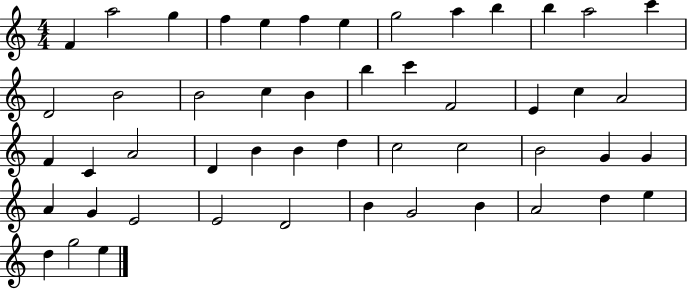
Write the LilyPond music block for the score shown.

{
  \clef treble
  \numericTimeSignature
  \time 4/4
  \key c \major
  f'4 a''2 g''4 | f''4 e''4 f''4 e''4 | g''2 a''4 b''4 | b''4 a''2 c'''4 | \break d'2 b'2 | b'2 c''4 b'4 | b''4 c'''4 f'2 | e'4 c''4 a'2 | \break f'4 c'4 a'2 | d'4 b'4 b'4 d''4 | c''2 c''2 | b'2 g'4 g'4 | \break a'4 g'4 e'2 | e'2 d'2 | b'4 g'2 b'4 | a'2 d''4 e''4 | \break d''4 g''2 e''4 | \bar "|."
}